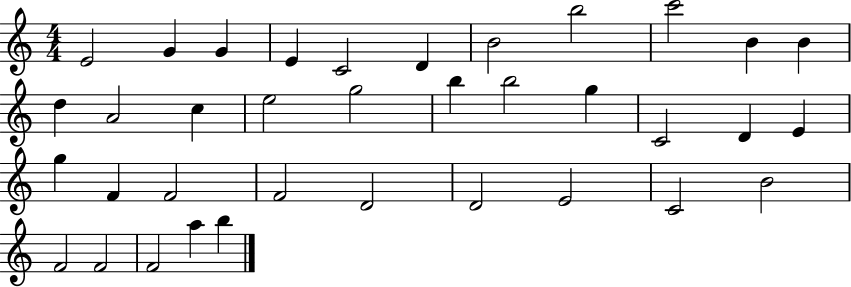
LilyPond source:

{
  \clef treble
  \numericTimeSignature
  \time 4/4
  \key c \major
  e'2 g'4 g'4 | e'4 c'2 d'4 | b'2 b''2 | c'''2 b'4 b'4 | \break d''4 a'2 c''4 | e''2 g''2 | b''4 b''2 g''4 | c'2 d'4 e'4 | \break g''4 f'4 f'2 | f'2 d'2 | d'2 e'2 | c'2 b'2 | \break f'2 f'2 | f'2 a''4 b''4 | \bar "|."
}